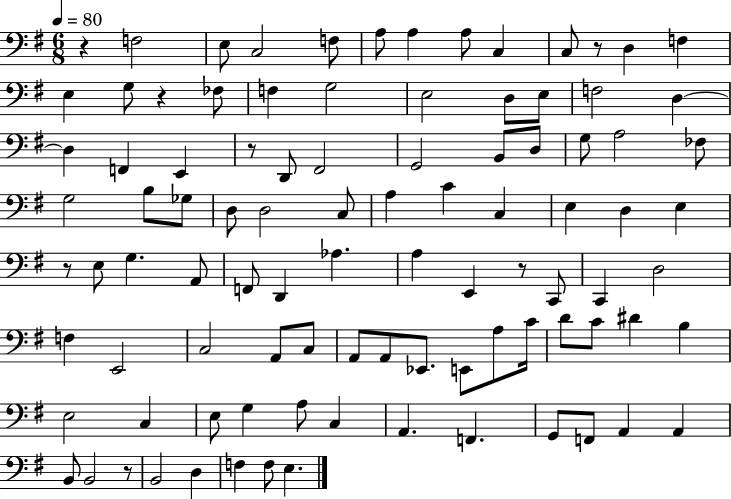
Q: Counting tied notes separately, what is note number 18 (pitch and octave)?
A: D3